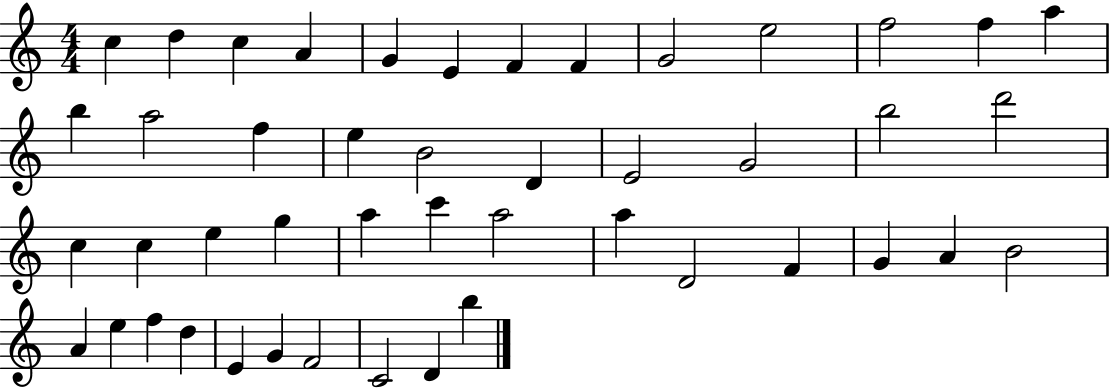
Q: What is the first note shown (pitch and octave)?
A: C5